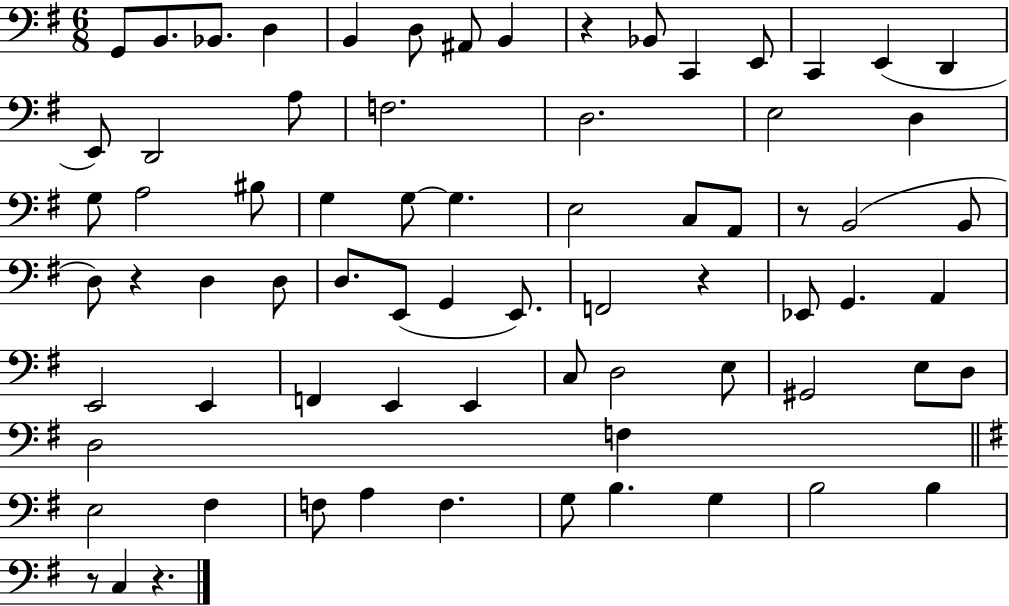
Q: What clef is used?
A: bass